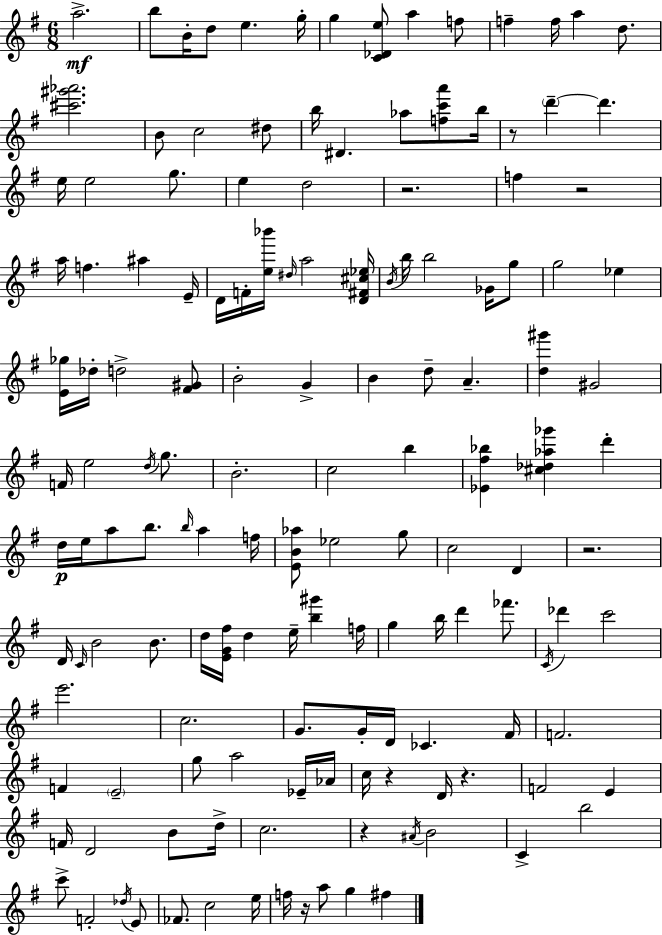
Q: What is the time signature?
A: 6/8